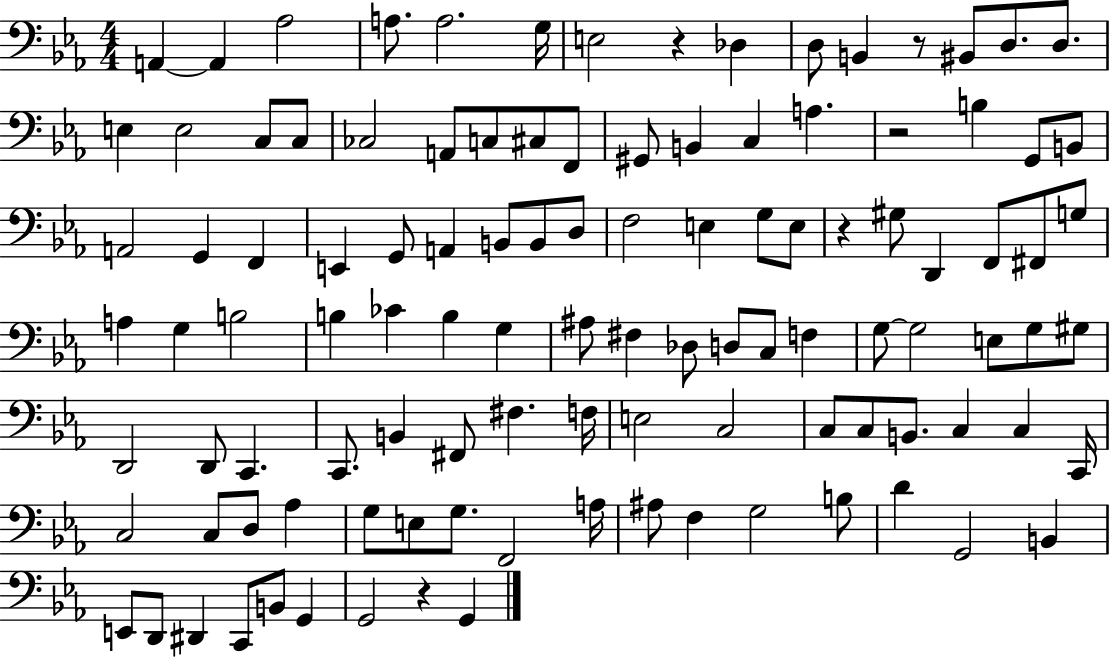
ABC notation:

X:1
T:
M:4/4
L:1/8
K:Eb clef=bass
=A,,2- =A,,2 _A,4 | =A,3/2 =A,6 G,/2 | =E,4 z2 _D,2 | D, =B,,2 z ^B,, D,3/2 D,3/2 |
=E,2 =E,4 C, C, | _C,4 =A,, =C, ^C, F,, | ^G,, =B,,2 C,2 =A,3 | z4 =B,2 G,, =B,, |
=A,,4 G,,2 F,,2 | =E,,2 G,, =A,,2 =B,, =B,, D, | F,4 =E,2 G, =E, | z2 ^G, D,,2 F,, ^F,, =G, |
=A,2 G,2 =B,4 | =B,2 _C2 =B,2 G,2 | ^A, ^F,2 _D, =D, C, =F,2 | G,- G,4 =E, G, ^G, |
D,,4 D,, C,,3 | C,,3/2 =B,,2 ^F,, ^F,3 =F,/2 | =E,4 C,4 | C, C, =B,,3/2 C,2 C,2 C,,/2 |
C,4 C, D, A,2 | G, =E, G,3/2 F,,4 =A,/2 | ^A, F,2 G,4 =B, | D2 G,,4 =B,,2 |
=E,, D,, ^D,,2 C,, =B,, G,,2 | G,,4 z2 G,,2 |]